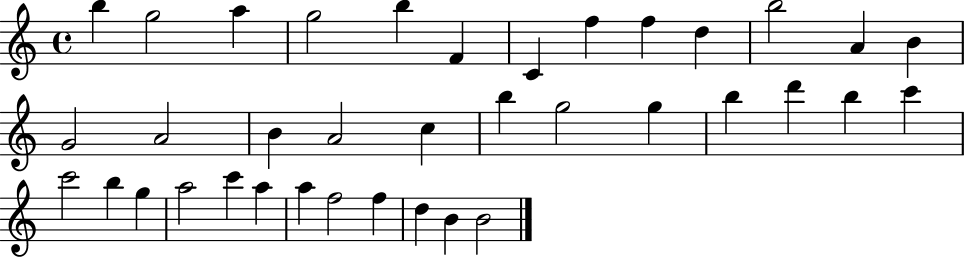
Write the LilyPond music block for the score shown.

{
  \clef treble
  \time 4/4
  \defaultTimeSignature
  \key c \major
  b''4 g''2 a''4 | g''2 b''4 f'4 | c'4 f''4 f''4 d''4 | b''2 a'4 b'4 | \break g'2 a'2 | b'4 a'2 c''4 | b''4 g''2 g''4 | b''4 d'''4 b''4 c'''4 | \break c'''2 b''4 g''4 | a''2 c'''4 a''4 | a''4 f''2 f''4 | d''4 b'4 b'2 | \break \bar "|."
}